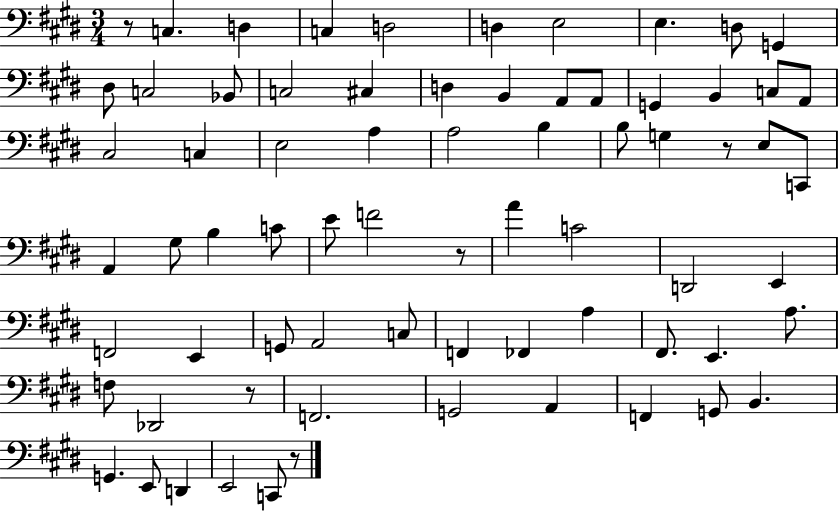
{
  \clef bass
  \numericTimeSignature
  \time 3/4
  \key e \major
  r8 c4. d4 | c4 d2 | d4 e2 | e4. d8 g,4 | \break dis8 c2 bes,8 | c2 cis4 | d4 b,4 a,8 a,8 | g,4 b,4 c8 a,8 | \break cis2 c4 | e2 a4 | a2 b4 | b8 g4 r8 e8 c,8 | \break a,4 gis8 b4 c'8 | e'8 f'2 r8 | a'4 c'2 | d,2 e,4 | \break f,2 e,4 | g,8 a,2 c8 | f,4 fes,4 a4 | fis,8. e,4. a8. | \break f8 des,2 r8 | f,2. | g,2 a,4 | f,4 g,8 b,4. | \break g,4. e,8 d,4 | e,2 c,8 r8 | \bar "|."
}